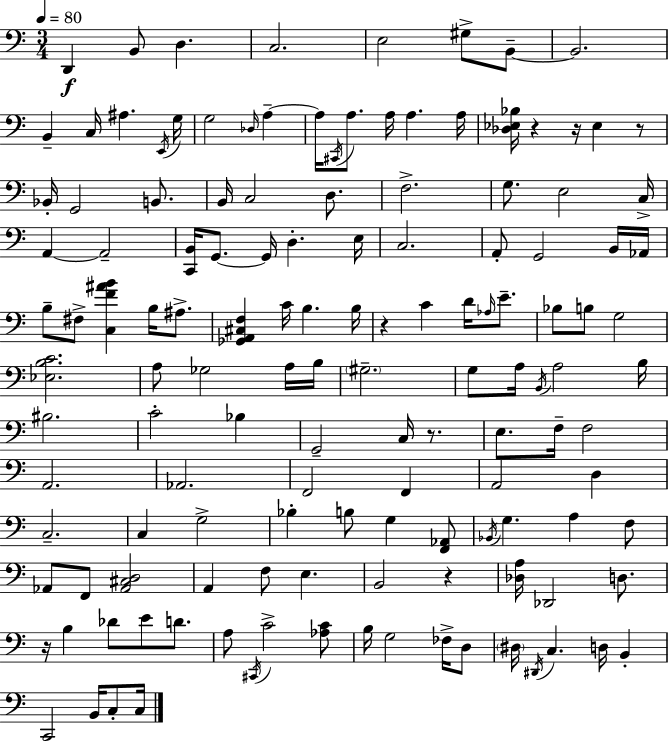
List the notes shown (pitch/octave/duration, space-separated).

D2/q B2/e D3/q. C3/h. E3/h G#3/e B2/e B2/h. B2/q C3/s A#3/q. {E2/s} G3/s G3/h {Db3/s} A3/q A3/s {C#2/s} A3/e. A3/s A3/q. A3/s [Db3,Eb3,Bb3]/s R/q R/s Eb3/q R/e Bb2/s G2/h B2/e. B2/s C3/h D3/e. F3/h. G3/e. E3/h C3/s A2/q A2/h [C2,B2]/s G2/e. G2/s D3/q. E3/s C3/h. A2/e G2/h B2/s Ab2/s B3/e F#3/e [C3,F4,A#4,B4]/q B3/s A#3/e. [Gb2,A2,C#3,F3]/q C4/s B3/q. B3/s R/q C4/q D4/s {Ab3/s} E4/e. Bb3/e B3/e G3/h [Eb3,B3,C4]/h. A3/e Gb3/h A3/s B3/s G#3/h. G3/e A3/s {B2/s} A3/h B3/s B#3/h. C4/h Bb3/q G2/h C3/s R/e. E3/e. F3/s F3/h A2/h. Ab2/h. F2/h F2/q A2/h D3/q C3/h. C3/q G3/h Bb3/q B3/e G3/q [F2,Ab2]/e {Bb2/s} G3/q. A3/q F3/e Ab2/e F2/e [Ab2,C#3,D3]/h A2/q F3/e E3/q. B2/h R/q [Db3,A3]/s Db2/h D3/e. R/s B3/q Db4/e E4/e D4/e. A3/e {C#2/s} C4/h [Ab3,C4]/e B3/s G3/h Fb3/s D3/e D#3/s {D#2/s} C3/q. D3/s B2/q C2/h B2/s C3/e C3/s